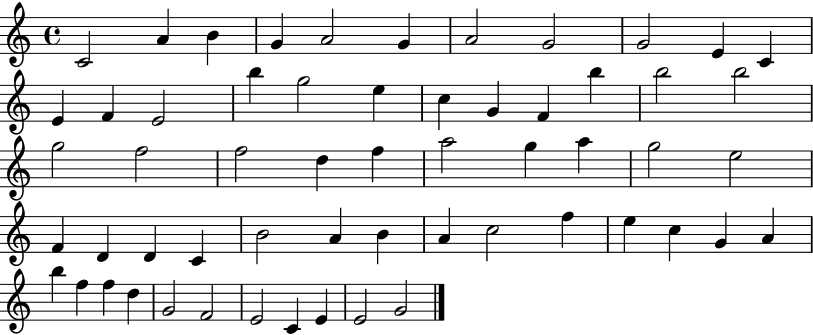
C4/h A4/q B4/q G4/q A4/h G4/q A4/h G4/h G4/h E4/q C4/q E4/q F4/q E4/h B5/q G5/h E5/q C5/q G4/q F4/q B5/q B5/h B5/h G5/h F5/h F5/h D5/q F5/q A5/h G5/q A5/q G5/h E5/h F4/q D4/q D4/q C4/q B4/h A4/q B4/q A4/q C5/h F5/q E5/q C5/q G4/q A4/q B5/q F5/q F5/q D5/q G4/h F4/h E4/h C4/q E4/q E4/h G4/h